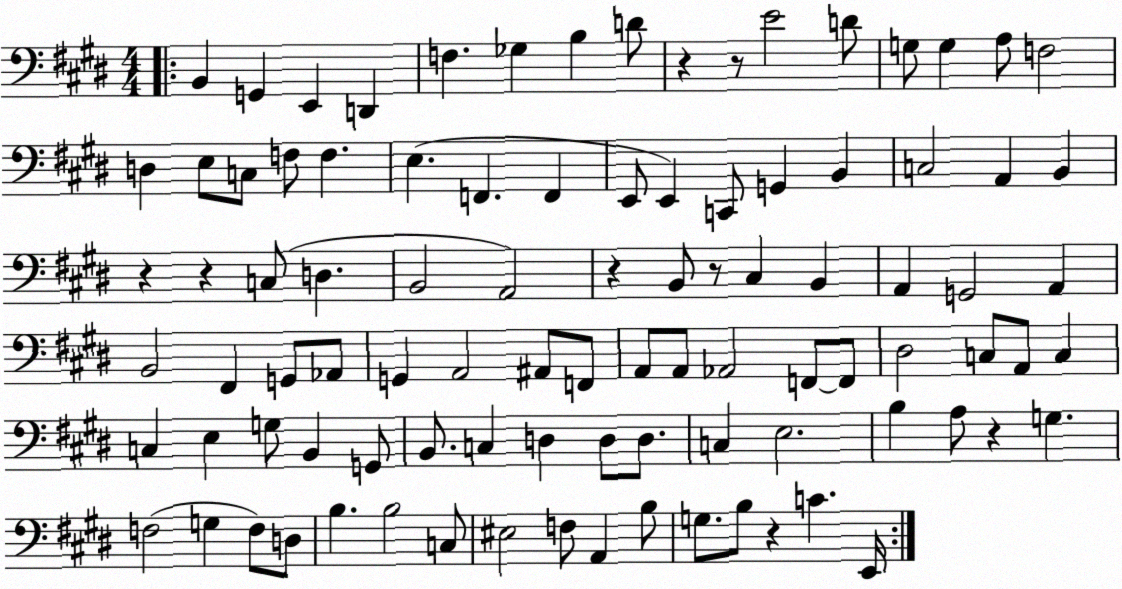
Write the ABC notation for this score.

X:1
T:
M:4/4
L:1/8
K:E clef=bass
|: B,,2 =G,,2 E,,2 =D,,2 | =F,3 _G,2 B,2 =D | z2 z E4 =D | =G, =G,2 A, =F,4 |
=D,2 E, =C, =F, =F,3 | (E,3 =F,,3 =F,,2 | E,, E,,2) =C,, =G,,2 B,,2 | =C,4 A,,2 B,,2 |
z2 z2 (=C, =D,3 | B,,4 A,,4) | z2 B,, z C,2 B,,2 | A,,2 =G,,4 A,,2 |
B,,4 F,,2 =G,, _A,, | =G,,2 A,,4 ^A,, =F,, | A,, A,, _A,,4 =F,,- =F,, | D,4 =C, A,, =C,2 |
=C,2 E,2 =G, B,,2 =G,, | B,,3/2 =C,2 =D,2 =D, =D,3/2 | =C,2 E,6 | B,2 A, z2 =G,3 |
(=F,4 =G,2 =F,) =D, | B,3 B,4 =C, | ^E,4 =F, A,,2 B, | =G,3/2 B, z2 =C3 E,,/2 :|